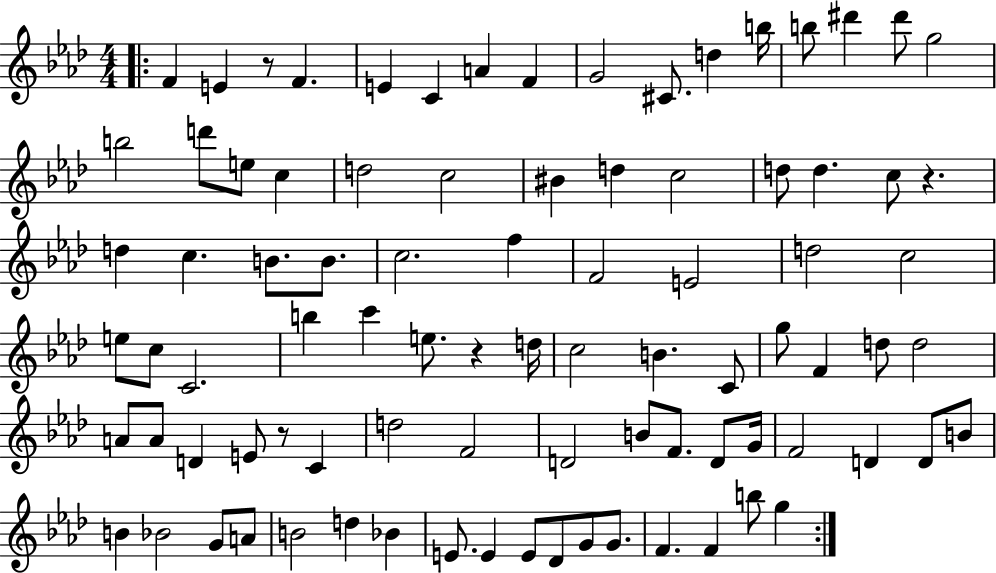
X:1
T:
M:4/4
L:1/8
K:Ab
|: F2 =E2 z F3 | =E2 C2 =A2 F2 | G4 ^C3/2 =d2 =b/2 | =b ^d'2 ^d' g4 |
=b4 =d' =e c2 | =d4 c4 | ^B2 =d2 c4 | =d =d3 c z3 |
=d2 c3 =B3/2 =B3/2 | c6 f2 | F4 =E4 | =d4 c4 |
=e c C6 | =b2 c'2 =e3/2 z2 =d/2 | c4 =B3 C | g F2 =d =d4 |
=A =A =D2 =E z C2 | =d4 F4 | =D4 =B F3/2 =D G/2 | F4 =D2 =D =B |
=B2 _B4 G =A | =B4 =d2 _B2 | =E3/2 =E2 =E D G G3/2 | F3 F2 =b g2 :|